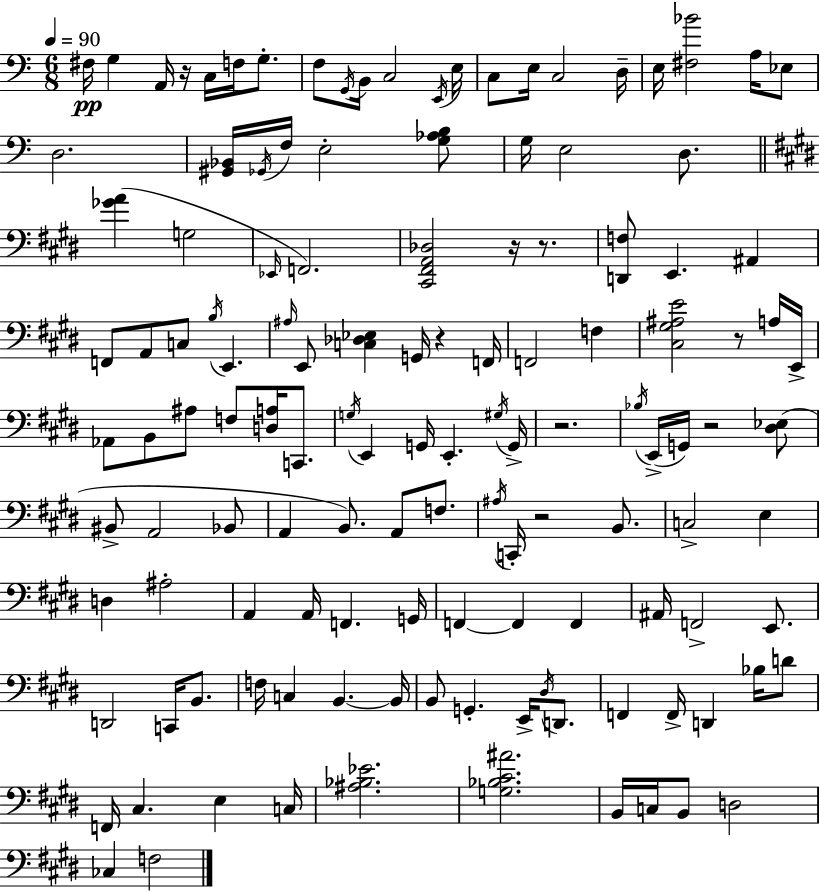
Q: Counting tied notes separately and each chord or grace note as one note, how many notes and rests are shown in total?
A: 129